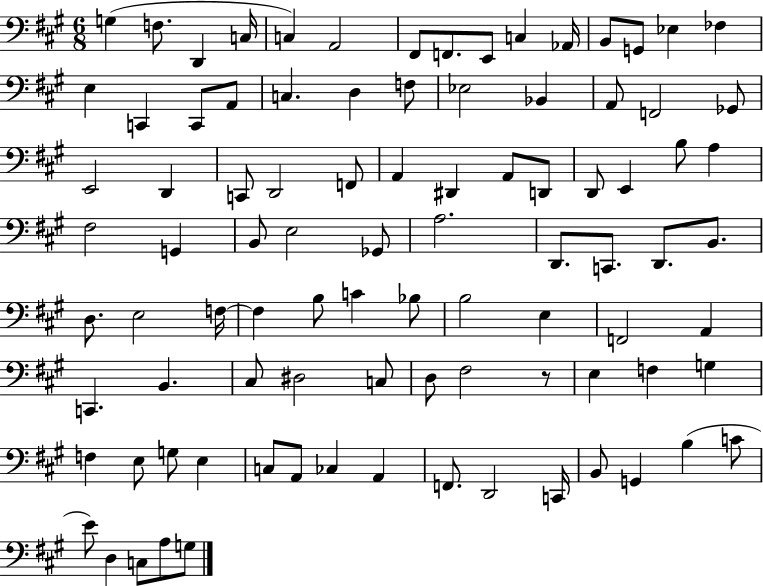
{
  \clef bass
  \numericTimeSignature
  \time 6/8
  \key a \major
  g4( f8. d,4 c16 | c4) a,2 | fis,8 f,8. e,8 c4 aes,16 | b,8 g,8 ees4 fes4 | \break e4 c,4 c,8 a,8 | c4. d4 f8 | ees2 bes,4 | a,8 f,2 ges,8 | \break e,2 d,4 | c,8 d,2 f,8 | a,4 dis,4 a,8 d,8 | d,8 e,4 b8 a4 | \break fis2 g,4 | b,8 e2 ges,8 | a2. | d,8. c,8. d,8. b,8. | \break d8. e2 f16~ | f4 b8 c'4 bes8 | b2 e4 | f,2 a,4 | \break c,4. b,4. | cis8 dis2 c8 | d8 fis2 r8 | e4 f4 g4 | \break f4 e8 g8 e4 | c8 a,8 ces4 a,4 | f,8. d,2 c,16 | b,8 g,4 b4( c'8 | \break e'8) d4 c8 a8 g8 | \bar "|."
}